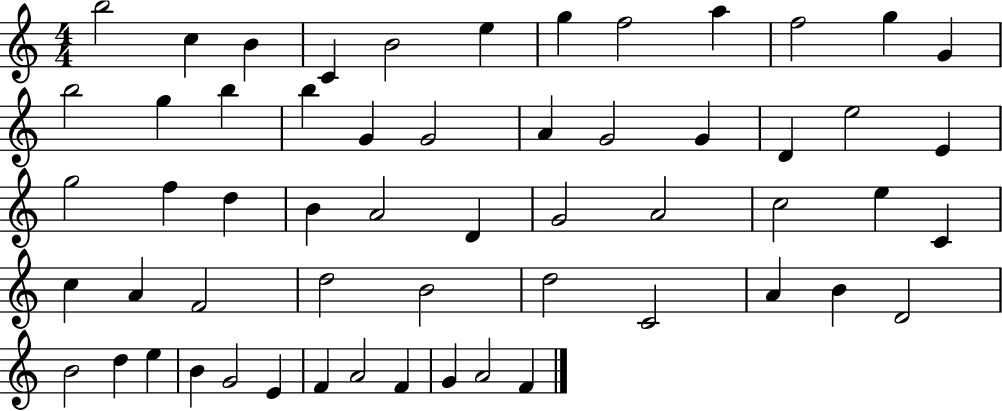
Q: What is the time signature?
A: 4/4